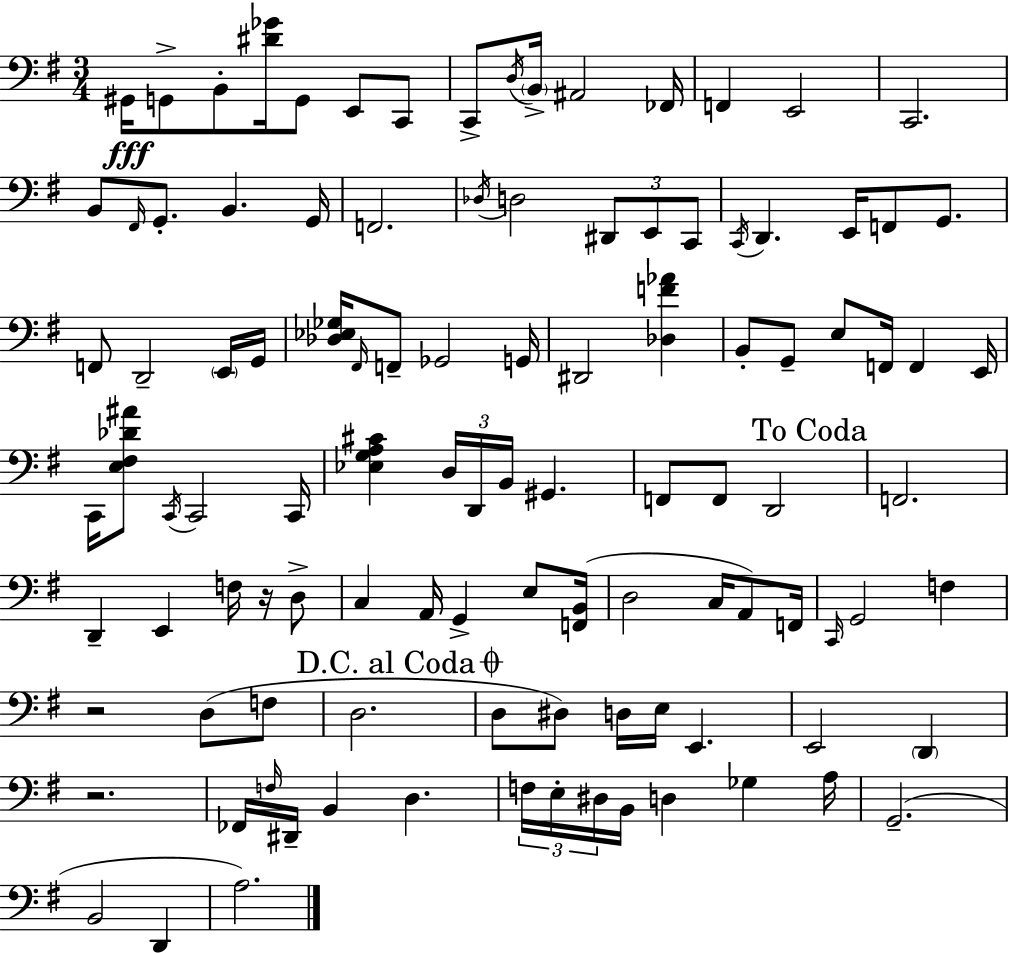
{
  \clef bass
  \numericTimeSignature
  \time 3/4
  \key e \minor
  gis,16\fff g,8-> b,8-. <dis' ges'>16 g,8 e,8 c,8 | c,8-> \acciaccatura { d16 } \parenthesize b,16-> ais,2 fes,16 | f,4 e,2 | c,2. | \break b,8 \grace { fis,16 } g,8.-. b,4. g,16 | f,2. | \acciaccatura { des16 } d2 \tuplet 3/2 { dis,8 e,8 c,8 } | \acciaccatura { c,16 } d,4. e,16 f,8 g,8. | \break f,8 d,2-- \parenthesize e,16 g,16 | <des ees ges>16 \grace { fis,16 } f,8-- ges,2 g,16 | dis,2 <des f' aes'>4 | b,8-. g,8-- e8 f,16 f,4 e,16 | \break c,16 <e fis des' ais'>8 \acciaccatura { c,16 } c,2 c,16 | <ees g a cis'>4 \tuplet 3/2 { d16 d,16 b,16 } gis,4. | f,8 f,8 d,2 | \once \override Score.RehearsalMark.break-visibility = #begin-of-line-invisible \once \override Score.RehearsalMark.self-alignment-X = #RIGHT \mark "To Coda" f,2. | \break d,4-- e,4 f16 r16 d8-> | c4 a,16 g,4-> e8 <f, b,>16( | d2 c16 a,8) f,16 | \grace { c,16 } g,2 f4 | \break r2 d8( f8 | d2. | \once \override Score.RehearsalMark.break-visibility = #begin-of-line-invisible \once \override Score.RehearsalMark.self-alignment-X = #RIGHT \mark "D.C. al Coda" <>^\markup { \musicglyph "scripts.coda" } d8 dis8) d16 e16 e,4. | e,2 \parenthesize d,4 | \break r2. | fes,16 \grace { f16 } dis,16-- b,4 d4. | \tuplet 3/2 { f16 e16-. dis16 } b,16 d4 ges4 a16 | g,2.--( | \break b,2 d,4 | a2.) | \bar "|."
}